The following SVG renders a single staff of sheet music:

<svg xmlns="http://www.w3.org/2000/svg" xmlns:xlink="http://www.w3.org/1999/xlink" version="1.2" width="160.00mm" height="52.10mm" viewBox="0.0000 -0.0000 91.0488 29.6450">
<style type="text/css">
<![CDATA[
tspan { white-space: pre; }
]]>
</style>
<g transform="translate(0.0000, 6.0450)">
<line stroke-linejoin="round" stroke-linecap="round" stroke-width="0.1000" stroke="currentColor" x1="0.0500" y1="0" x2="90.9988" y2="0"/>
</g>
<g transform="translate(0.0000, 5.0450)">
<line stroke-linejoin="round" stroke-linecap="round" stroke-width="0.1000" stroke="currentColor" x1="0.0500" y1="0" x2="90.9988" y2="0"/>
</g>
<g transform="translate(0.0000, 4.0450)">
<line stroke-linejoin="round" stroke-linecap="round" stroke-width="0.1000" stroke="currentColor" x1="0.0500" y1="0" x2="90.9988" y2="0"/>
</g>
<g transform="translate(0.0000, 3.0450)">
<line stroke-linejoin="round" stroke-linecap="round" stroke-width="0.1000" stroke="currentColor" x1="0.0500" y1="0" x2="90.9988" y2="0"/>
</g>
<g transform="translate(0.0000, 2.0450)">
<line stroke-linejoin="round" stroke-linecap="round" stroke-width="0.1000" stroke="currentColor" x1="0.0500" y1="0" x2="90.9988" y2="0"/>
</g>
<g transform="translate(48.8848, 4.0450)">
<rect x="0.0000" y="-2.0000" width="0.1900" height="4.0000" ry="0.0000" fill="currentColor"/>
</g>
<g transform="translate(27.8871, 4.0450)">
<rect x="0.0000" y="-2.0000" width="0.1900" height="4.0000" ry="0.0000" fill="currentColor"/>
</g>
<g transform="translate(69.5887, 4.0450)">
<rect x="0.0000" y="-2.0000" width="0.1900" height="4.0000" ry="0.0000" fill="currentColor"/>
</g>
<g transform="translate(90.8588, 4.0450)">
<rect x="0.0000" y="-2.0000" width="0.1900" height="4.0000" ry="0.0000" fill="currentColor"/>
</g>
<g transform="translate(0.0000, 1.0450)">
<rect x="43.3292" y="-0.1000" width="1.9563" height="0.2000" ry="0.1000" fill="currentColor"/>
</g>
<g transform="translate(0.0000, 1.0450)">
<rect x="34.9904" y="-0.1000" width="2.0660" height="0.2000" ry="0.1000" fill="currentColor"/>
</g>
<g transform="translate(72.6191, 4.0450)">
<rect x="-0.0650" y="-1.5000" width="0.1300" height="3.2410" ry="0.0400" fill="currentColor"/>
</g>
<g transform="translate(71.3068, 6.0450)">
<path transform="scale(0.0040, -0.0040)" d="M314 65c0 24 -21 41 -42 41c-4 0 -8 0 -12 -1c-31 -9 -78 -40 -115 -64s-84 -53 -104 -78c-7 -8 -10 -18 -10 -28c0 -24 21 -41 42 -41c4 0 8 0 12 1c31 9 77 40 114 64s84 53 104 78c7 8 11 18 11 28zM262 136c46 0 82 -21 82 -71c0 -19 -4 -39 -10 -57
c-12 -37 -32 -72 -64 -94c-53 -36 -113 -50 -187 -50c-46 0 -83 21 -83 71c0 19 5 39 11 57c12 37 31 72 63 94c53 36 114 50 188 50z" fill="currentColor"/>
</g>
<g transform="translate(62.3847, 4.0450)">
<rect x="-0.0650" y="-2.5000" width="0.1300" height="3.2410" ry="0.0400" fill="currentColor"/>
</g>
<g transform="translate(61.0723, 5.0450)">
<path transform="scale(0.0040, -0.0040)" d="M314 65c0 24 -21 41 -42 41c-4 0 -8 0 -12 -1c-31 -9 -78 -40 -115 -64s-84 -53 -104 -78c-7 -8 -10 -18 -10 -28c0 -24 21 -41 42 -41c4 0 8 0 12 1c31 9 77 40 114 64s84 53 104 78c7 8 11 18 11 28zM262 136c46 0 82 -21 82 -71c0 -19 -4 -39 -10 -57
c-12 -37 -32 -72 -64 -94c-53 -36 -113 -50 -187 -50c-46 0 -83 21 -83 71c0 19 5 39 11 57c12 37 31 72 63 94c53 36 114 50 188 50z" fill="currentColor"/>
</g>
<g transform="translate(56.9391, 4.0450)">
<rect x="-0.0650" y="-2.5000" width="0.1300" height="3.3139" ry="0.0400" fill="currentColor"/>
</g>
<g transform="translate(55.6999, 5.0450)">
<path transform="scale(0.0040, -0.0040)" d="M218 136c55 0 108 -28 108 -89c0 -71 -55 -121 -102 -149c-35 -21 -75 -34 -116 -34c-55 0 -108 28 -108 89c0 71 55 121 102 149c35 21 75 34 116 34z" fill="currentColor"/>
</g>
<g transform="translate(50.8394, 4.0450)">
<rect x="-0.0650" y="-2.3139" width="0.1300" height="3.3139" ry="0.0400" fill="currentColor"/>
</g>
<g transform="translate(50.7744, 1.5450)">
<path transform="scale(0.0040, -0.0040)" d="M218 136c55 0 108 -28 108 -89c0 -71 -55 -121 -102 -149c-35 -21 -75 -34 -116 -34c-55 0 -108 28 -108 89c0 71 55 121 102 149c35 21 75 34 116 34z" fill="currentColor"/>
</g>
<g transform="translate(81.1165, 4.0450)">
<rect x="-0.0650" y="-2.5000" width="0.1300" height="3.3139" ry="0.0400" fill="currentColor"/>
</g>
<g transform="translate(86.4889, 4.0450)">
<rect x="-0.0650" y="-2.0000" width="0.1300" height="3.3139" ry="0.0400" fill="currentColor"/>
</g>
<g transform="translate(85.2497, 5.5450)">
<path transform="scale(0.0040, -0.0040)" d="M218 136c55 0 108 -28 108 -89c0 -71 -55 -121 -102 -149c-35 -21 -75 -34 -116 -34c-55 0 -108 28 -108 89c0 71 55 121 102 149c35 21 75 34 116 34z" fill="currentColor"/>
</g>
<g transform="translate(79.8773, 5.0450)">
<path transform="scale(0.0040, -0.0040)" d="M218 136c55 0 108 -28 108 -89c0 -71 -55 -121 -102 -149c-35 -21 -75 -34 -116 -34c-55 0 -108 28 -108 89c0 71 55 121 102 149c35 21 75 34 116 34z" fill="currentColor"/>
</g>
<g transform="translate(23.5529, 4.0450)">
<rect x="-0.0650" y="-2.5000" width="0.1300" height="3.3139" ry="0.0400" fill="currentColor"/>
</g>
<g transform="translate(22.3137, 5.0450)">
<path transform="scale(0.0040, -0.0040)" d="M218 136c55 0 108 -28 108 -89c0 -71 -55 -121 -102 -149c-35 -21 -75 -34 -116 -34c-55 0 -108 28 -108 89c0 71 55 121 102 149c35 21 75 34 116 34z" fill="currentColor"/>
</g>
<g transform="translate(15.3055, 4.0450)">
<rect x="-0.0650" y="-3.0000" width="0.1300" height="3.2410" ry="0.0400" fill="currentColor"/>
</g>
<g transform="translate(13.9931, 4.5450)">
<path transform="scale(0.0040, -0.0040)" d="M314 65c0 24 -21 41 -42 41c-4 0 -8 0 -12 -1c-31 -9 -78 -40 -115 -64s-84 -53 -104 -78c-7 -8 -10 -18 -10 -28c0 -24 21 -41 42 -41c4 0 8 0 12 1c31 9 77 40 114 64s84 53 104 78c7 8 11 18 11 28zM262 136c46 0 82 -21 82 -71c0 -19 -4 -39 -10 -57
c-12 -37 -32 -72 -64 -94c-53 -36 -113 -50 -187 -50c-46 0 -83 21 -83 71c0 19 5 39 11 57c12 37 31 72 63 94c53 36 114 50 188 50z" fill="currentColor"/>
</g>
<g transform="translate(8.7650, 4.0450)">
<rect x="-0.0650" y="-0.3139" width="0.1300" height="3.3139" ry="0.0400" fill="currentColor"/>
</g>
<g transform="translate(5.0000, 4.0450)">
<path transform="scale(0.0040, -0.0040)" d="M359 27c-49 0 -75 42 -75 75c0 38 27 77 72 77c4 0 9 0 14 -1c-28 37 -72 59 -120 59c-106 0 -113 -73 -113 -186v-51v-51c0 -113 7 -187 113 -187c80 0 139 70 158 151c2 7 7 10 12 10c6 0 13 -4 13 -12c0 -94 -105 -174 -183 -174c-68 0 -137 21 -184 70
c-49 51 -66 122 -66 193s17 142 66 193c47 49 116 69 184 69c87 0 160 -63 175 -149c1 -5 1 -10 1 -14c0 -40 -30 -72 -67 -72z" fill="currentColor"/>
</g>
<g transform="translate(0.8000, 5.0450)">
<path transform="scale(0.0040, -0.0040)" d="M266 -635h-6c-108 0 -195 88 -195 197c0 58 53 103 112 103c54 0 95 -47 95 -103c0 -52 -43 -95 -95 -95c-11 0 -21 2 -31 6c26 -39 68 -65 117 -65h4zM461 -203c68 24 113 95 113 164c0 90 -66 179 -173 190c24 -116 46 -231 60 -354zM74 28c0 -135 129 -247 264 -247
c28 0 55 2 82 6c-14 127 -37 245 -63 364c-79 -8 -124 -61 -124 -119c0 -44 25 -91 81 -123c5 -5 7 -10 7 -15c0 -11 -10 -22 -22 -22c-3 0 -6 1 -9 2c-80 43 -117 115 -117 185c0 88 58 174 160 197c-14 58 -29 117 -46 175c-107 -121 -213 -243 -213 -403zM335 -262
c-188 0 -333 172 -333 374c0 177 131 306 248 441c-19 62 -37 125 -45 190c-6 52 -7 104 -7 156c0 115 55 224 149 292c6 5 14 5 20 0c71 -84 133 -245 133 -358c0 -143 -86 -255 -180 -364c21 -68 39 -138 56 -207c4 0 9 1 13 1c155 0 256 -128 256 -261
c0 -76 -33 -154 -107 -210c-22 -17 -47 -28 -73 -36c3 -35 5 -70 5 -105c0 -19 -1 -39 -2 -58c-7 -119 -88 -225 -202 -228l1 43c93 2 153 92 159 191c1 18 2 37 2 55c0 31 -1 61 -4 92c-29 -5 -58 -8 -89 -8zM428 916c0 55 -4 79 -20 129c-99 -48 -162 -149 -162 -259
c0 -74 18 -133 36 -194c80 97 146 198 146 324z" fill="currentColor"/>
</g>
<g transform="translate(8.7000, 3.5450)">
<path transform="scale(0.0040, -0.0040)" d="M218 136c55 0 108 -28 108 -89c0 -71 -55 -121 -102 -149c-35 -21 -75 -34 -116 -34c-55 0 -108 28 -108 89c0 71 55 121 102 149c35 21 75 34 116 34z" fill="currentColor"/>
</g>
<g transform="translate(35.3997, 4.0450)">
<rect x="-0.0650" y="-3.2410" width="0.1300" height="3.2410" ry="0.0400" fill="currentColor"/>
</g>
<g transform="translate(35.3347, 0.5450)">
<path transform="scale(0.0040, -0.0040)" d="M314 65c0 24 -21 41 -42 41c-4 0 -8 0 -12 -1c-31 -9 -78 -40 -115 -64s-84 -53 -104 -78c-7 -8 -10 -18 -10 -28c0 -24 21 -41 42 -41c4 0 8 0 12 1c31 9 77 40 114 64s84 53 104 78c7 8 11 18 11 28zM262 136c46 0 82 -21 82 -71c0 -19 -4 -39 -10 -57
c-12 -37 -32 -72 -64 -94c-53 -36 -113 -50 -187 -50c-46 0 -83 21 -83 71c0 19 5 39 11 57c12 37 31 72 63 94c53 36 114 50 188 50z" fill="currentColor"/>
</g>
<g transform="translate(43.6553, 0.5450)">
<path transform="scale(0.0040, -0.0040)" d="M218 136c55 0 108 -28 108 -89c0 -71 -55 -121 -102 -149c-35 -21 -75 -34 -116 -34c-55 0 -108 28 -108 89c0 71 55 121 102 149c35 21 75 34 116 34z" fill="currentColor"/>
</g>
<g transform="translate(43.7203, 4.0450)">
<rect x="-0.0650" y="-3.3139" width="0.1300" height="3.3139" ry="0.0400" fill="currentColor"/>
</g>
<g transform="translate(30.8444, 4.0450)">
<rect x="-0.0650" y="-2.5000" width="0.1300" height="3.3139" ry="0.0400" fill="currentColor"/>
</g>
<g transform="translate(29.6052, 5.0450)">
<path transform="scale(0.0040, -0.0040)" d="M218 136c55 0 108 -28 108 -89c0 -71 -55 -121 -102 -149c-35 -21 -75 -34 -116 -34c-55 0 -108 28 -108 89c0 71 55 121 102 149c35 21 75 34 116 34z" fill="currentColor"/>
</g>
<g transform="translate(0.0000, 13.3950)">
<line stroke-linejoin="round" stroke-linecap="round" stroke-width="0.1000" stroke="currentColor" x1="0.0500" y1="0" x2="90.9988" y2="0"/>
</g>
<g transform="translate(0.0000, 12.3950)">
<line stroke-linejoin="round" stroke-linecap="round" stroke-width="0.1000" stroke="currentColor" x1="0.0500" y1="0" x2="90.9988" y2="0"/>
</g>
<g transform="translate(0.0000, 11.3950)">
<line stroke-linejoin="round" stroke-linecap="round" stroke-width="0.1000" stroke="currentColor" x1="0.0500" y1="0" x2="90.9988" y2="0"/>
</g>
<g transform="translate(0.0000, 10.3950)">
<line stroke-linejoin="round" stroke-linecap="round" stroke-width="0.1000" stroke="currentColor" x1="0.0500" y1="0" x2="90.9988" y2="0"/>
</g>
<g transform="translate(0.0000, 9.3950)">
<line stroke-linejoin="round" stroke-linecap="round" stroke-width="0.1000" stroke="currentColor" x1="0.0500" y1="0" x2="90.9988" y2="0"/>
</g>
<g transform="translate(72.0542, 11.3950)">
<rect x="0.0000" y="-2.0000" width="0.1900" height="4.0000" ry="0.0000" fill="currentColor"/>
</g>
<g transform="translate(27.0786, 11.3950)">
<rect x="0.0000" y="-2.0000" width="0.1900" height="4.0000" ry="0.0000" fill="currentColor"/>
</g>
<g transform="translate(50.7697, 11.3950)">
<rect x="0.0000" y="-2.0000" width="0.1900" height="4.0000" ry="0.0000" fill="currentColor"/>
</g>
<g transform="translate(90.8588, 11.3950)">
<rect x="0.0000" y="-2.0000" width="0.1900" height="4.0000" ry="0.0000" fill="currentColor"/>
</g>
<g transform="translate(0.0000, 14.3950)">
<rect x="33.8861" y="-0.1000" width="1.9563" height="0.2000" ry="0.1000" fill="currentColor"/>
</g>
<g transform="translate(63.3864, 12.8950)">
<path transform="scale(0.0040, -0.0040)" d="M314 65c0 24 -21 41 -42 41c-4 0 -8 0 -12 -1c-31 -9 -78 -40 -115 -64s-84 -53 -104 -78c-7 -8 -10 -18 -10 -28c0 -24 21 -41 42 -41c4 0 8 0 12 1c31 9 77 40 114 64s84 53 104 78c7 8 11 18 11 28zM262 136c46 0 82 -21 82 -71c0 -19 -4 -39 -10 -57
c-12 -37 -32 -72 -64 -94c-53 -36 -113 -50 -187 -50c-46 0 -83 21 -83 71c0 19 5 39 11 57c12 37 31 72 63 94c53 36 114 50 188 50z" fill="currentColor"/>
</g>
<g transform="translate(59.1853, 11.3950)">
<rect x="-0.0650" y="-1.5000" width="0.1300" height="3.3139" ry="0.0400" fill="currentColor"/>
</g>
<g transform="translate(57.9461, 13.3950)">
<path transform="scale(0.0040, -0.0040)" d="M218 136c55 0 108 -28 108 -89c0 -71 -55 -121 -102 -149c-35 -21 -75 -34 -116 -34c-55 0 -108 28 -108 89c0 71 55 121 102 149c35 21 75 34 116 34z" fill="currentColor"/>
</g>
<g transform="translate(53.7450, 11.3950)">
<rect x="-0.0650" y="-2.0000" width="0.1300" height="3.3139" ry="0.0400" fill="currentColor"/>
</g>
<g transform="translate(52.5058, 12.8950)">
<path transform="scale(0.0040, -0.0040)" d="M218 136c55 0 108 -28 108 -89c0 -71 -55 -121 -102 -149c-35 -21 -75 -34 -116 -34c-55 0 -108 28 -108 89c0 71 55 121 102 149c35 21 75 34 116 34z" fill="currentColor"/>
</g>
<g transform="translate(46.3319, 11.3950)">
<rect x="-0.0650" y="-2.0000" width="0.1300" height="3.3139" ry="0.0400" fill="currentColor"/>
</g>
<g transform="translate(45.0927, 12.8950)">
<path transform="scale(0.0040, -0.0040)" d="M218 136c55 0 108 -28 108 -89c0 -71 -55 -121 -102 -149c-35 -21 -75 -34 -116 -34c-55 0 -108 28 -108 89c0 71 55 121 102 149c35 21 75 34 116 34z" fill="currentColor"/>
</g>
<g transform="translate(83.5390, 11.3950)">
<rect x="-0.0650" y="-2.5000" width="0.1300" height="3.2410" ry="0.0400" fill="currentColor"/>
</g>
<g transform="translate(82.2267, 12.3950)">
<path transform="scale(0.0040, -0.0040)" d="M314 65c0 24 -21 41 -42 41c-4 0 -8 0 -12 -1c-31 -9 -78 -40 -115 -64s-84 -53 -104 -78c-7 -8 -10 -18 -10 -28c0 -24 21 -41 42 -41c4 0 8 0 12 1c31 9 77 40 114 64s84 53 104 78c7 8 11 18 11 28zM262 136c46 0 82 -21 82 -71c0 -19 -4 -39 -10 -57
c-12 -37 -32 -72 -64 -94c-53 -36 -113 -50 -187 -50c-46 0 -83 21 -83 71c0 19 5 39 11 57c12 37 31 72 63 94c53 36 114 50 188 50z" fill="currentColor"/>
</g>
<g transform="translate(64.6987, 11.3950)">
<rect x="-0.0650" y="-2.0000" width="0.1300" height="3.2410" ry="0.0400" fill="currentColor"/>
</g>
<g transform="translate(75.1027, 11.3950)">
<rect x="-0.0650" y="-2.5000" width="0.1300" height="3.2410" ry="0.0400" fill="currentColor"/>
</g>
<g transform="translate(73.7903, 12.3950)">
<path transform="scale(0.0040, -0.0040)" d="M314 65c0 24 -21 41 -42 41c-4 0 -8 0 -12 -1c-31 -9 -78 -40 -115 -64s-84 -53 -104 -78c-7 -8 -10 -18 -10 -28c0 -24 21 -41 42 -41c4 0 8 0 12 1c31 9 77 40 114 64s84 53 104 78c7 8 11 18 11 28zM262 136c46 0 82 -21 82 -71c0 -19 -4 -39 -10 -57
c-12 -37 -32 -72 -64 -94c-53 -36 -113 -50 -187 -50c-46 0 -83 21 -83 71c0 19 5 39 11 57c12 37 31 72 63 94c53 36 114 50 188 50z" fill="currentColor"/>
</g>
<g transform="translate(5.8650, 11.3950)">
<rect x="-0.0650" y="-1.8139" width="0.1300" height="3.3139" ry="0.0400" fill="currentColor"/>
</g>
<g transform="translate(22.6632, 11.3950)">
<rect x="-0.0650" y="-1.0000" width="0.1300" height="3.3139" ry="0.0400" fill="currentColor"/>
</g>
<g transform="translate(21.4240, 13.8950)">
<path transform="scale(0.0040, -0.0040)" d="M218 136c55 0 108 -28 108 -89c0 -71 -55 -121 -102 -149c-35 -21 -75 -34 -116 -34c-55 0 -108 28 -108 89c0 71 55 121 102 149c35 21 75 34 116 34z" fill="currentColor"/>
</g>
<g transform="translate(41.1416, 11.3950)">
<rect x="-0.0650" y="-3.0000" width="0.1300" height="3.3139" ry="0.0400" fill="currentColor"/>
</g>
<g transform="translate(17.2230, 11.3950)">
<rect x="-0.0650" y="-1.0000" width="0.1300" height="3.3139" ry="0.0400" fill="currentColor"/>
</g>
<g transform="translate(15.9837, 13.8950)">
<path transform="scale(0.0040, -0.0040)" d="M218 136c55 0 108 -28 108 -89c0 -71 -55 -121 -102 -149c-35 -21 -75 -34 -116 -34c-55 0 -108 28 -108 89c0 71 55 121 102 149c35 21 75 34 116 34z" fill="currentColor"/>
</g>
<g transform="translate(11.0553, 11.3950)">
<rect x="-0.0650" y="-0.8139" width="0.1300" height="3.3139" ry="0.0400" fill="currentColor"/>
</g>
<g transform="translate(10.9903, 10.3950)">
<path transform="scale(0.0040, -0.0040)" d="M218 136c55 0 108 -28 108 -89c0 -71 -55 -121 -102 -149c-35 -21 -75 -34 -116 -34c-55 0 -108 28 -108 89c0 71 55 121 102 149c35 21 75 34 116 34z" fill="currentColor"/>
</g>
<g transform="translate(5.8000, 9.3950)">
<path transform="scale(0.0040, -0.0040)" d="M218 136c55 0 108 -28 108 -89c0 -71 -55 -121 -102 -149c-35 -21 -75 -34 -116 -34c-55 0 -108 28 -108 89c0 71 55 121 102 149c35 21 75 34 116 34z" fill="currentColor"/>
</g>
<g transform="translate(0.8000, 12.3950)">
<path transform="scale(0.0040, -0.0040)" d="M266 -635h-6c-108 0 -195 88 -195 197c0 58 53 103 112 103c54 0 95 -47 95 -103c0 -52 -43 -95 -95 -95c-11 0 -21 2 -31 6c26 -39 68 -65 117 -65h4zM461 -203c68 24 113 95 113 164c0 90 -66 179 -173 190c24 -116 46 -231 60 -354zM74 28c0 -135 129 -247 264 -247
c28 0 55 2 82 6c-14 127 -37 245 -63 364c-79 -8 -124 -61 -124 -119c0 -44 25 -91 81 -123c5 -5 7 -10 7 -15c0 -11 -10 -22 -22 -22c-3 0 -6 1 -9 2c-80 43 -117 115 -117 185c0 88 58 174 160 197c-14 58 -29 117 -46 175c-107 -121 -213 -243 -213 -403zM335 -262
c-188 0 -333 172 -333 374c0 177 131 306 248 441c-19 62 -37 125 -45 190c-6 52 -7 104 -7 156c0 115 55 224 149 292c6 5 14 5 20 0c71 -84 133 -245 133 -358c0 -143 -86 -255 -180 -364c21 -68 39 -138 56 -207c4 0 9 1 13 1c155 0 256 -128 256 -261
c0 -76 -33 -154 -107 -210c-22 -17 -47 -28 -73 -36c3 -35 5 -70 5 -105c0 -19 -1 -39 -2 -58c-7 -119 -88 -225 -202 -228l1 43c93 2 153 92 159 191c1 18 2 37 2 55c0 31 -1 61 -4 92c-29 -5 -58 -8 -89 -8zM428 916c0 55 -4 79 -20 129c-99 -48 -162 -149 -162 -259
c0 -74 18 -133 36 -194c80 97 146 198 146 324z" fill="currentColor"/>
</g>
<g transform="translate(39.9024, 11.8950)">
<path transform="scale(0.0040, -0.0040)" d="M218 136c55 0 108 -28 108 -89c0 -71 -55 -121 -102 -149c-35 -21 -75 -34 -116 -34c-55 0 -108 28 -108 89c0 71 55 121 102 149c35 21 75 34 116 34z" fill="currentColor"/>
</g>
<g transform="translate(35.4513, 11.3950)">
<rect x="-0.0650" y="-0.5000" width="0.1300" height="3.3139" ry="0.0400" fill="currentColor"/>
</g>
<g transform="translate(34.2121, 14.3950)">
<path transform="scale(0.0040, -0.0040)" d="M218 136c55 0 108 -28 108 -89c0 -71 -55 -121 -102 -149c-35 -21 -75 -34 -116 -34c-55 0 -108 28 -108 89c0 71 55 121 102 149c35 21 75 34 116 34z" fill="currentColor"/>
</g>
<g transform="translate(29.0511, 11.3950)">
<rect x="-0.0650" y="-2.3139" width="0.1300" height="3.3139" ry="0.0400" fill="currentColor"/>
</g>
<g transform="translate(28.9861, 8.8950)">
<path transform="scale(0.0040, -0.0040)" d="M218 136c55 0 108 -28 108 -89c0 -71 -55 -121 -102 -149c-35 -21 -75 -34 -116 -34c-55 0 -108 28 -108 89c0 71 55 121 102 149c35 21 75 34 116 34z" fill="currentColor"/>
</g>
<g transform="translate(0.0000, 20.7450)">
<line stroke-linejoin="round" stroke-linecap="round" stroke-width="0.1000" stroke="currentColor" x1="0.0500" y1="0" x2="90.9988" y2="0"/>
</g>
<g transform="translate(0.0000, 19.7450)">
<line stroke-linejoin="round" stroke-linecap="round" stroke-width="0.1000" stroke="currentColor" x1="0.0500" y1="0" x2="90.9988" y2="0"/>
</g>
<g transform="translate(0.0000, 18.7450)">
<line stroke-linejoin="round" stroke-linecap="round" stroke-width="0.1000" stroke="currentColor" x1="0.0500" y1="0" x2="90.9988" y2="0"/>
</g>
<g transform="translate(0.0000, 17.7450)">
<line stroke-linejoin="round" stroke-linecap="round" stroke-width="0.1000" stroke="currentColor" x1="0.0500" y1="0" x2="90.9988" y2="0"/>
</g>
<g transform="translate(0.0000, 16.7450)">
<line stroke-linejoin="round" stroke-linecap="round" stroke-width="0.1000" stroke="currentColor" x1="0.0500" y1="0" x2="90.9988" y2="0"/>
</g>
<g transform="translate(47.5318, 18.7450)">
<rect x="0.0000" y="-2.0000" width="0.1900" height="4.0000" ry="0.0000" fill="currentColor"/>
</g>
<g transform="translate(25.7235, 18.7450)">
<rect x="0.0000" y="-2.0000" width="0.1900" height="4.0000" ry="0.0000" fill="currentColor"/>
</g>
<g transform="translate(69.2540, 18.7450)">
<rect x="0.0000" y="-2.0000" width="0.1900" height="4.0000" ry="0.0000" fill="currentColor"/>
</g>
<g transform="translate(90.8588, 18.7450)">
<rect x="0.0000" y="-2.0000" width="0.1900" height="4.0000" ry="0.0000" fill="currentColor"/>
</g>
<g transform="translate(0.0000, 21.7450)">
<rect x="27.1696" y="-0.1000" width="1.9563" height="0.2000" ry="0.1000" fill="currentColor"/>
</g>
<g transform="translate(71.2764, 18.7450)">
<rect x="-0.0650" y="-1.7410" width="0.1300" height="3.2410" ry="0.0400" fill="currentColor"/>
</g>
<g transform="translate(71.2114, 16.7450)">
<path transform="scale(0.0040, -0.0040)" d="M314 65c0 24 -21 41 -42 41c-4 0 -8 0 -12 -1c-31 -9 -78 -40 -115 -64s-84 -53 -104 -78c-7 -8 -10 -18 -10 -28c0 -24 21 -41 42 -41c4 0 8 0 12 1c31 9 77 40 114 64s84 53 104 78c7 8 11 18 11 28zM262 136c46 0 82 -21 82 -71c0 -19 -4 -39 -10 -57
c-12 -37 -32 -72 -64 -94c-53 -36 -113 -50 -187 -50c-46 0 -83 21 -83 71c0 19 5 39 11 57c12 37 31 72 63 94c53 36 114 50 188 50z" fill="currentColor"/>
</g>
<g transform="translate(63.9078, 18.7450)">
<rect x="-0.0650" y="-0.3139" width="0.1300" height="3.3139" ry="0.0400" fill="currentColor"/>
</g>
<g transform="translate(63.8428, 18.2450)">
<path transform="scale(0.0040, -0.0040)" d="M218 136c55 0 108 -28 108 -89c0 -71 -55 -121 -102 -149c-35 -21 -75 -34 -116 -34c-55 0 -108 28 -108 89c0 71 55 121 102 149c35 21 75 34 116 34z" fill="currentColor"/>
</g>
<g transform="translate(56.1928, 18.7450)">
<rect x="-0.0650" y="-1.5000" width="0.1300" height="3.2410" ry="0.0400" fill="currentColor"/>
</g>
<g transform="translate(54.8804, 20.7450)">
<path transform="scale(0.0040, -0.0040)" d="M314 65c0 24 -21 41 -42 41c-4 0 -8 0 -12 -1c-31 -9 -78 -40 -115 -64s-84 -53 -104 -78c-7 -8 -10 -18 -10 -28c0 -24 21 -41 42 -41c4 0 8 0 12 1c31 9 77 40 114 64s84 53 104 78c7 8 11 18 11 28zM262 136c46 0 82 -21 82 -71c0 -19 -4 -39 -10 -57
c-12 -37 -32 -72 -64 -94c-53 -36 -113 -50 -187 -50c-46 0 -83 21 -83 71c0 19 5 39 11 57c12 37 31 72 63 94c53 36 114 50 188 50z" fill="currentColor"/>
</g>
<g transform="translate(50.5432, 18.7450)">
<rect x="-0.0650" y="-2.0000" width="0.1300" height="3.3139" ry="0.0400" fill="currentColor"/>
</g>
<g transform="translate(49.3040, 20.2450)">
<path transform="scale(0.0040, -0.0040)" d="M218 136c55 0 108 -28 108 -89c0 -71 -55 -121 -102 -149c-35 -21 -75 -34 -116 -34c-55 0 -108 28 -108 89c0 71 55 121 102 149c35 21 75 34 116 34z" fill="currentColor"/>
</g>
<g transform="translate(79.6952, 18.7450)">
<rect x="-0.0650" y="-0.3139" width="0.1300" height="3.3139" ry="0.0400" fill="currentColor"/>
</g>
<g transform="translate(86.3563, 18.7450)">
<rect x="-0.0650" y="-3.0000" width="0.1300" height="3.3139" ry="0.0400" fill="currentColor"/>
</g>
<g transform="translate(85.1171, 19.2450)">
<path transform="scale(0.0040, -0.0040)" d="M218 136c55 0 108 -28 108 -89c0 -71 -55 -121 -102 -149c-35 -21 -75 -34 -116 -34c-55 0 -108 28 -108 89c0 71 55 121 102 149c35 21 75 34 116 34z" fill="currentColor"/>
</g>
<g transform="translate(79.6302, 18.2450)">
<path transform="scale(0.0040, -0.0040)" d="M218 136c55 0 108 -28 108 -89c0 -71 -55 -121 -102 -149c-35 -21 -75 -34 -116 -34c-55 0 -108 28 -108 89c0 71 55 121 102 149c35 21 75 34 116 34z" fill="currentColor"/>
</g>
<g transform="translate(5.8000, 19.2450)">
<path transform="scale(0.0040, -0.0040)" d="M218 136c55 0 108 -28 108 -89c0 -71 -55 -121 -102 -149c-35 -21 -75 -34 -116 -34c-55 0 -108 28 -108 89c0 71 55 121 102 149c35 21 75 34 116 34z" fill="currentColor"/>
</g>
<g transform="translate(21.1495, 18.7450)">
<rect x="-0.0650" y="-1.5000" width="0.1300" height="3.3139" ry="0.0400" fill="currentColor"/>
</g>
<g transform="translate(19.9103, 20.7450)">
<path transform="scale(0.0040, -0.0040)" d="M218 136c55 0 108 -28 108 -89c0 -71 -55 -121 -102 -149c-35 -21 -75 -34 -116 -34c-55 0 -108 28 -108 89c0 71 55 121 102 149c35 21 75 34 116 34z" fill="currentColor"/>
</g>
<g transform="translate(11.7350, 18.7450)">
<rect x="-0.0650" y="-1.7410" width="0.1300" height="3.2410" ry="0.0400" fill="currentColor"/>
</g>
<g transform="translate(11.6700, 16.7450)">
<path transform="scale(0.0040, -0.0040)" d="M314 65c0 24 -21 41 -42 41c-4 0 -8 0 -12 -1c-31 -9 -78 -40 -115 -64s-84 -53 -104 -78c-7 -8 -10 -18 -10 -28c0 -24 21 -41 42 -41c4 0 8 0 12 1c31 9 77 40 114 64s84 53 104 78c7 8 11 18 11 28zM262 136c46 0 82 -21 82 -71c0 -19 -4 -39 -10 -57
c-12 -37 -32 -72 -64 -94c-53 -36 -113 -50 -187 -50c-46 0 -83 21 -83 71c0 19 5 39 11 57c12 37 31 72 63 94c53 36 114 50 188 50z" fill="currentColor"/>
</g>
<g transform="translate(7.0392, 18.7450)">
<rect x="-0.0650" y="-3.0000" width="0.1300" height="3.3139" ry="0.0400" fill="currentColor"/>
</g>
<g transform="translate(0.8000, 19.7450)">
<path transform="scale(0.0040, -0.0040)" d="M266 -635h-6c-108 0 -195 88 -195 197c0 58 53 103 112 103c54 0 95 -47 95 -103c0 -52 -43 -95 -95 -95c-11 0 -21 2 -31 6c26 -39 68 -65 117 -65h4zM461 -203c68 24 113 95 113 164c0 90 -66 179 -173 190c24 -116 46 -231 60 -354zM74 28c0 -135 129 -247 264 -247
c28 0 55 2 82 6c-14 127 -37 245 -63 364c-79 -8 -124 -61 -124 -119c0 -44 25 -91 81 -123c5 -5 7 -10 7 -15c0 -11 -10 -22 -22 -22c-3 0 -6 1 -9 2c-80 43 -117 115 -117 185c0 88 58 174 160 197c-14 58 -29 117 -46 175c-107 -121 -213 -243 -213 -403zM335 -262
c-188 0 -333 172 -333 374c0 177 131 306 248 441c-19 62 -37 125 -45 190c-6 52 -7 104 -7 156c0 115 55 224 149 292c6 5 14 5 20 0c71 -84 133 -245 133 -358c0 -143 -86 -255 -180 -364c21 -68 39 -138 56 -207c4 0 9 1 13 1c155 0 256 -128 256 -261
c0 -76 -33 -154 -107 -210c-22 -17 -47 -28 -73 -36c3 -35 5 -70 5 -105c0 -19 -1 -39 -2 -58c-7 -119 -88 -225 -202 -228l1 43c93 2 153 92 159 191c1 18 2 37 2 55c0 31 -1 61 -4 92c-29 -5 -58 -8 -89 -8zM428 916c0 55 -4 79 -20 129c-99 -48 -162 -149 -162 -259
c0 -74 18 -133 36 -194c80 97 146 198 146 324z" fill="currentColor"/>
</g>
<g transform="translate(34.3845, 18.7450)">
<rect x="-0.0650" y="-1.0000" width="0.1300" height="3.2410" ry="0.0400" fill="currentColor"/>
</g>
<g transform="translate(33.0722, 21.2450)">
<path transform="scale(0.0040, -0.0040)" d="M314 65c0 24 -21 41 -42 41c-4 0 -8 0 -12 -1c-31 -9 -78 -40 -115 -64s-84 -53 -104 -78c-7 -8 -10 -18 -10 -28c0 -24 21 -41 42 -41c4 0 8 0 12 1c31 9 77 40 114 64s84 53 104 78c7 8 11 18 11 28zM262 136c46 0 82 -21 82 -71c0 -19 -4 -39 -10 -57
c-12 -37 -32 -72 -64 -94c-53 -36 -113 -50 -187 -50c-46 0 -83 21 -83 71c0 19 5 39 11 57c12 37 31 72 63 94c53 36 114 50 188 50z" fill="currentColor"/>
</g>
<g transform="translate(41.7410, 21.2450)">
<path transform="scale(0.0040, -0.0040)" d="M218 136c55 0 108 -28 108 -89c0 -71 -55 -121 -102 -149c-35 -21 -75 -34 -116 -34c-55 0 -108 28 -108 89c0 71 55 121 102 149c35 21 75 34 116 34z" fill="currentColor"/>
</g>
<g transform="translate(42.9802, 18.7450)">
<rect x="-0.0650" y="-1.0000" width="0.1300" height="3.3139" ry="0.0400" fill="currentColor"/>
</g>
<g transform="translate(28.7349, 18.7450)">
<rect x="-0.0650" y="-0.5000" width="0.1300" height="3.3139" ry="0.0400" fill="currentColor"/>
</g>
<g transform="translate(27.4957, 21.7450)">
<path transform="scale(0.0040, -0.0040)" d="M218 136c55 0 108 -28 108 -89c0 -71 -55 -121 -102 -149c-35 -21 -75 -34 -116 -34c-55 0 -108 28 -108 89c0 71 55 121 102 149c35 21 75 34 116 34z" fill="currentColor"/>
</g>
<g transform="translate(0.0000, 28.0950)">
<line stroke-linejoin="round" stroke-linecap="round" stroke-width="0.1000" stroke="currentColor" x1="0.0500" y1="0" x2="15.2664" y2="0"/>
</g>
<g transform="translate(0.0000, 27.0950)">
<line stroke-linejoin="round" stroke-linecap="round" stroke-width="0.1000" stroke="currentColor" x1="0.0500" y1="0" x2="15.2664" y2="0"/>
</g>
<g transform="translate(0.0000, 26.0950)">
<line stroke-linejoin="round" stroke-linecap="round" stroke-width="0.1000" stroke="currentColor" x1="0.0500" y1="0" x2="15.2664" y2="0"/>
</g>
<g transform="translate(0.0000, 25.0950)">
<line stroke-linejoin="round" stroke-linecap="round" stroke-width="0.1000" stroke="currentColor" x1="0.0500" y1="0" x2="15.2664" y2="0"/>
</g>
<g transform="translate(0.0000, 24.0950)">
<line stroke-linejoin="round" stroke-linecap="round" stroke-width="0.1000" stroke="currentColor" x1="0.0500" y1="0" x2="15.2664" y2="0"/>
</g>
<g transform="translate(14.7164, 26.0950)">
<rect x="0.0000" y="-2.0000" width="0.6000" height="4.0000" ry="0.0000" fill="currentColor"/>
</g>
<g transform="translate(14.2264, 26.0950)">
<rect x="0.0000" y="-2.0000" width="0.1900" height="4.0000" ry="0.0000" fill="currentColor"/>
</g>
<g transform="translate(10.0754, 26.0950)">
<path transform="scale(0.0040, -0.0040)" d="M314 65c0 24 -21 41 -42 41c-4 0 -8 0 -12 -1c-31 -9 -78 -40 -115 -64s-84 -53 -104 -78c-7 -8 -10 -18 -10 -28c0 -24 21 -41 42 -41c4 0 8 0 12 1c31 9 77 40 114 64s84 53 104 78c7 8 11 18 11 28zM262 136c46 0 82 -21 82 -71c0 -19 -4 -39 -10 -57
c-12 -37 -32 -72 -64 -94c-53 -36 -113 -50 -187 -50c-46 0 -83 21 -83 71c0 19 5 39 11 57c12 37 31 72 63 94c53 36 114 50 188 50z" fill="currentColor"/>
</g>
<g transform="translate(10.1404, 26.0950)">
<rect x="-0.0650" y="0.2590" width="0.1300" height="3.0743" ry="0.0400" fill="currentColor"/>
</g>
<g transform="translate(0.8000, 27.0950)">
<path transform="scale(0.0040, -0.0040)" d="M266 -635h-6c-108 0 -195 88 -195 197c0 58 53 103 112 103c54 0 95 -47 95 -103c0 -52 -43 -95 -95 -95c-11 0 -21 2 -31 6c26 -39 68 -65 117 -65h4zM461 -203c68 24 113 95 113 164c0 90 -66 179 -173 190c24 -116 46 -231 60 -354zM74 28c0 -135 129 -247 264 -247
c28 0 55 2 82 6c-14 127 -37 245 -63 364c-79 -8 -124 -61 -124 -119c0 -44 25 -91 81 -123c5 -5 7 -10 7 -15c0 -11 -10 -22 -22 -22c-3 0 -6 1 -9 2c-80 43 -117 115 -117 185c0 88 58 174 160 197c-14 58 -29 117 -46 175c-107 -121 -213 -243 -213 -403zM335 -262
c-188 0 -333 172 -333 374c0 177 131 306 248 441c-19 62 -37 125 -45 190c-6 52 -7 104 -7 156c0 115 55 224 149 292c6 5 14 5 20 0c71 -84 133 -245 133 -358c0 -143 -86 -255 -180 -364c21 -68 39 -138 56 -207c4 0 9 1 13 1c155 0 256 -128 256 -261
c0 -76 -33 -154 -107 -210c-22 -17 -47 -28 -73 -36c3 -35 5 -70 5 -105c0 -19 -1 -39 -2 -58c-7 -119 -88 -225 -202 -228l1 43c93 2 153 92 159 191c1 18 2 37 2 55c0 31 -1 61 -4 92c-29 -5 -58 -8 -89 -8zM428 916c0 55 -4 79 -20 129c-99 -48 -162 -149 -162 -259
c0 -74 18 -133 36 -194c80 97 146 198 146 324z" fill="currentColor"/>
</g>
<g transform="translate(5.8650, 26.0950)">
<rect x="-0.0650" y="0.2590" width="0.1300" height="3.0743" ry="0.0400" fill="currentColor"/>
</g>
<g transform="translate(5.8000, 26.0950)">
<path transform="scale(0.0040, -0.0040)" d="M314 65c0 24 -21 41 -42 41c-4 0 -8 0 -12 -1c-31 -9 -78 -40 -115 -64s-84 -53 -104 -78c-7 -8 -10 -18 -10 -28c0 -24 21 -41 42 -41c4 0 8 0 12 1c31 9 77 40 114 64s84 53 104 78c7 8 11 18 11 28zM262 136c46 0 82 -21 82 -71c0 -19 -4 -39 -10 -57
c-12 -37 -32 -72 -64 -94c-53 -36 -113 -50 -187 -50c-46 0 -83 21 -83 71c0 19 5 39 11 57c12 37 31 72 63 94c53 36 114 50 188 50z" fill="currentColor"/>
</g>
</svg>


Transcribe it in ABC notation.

X:1
T:
M:C
L:1/8
K:C
c2 A4 G2 | G2 b4 b2 | g2 G2 G4 | E4 G2 F2 |
f2 d2 D2 D2 | g2 C2 A2 F2 | F2 E2 F4 | G4 G4 |
A2 f4 E2 | C2 D4 D2 | F2 E4 c2 | f4 c2 A2 |
B4 B4 |]